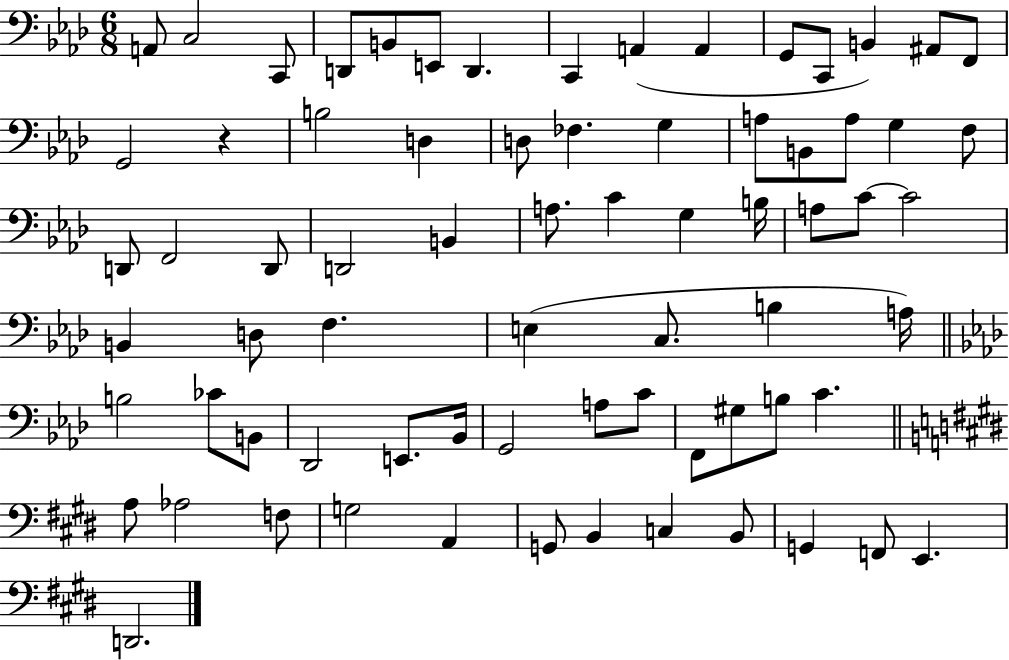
A2/e C3/h C2/e D2/e B2/e E2/e D2/q. C2/q A2/q A2/q G2/e C2/e B2/q A#2/e F2/e G2/h R/q B3/h D3/q D3/e Fb3/q. G3/q A3/e B2/e A3/e G3/q F3/e D2/e F2/h D2/e D2/h B2/q A3/e. C4/q G3/q B3/s A3/e C4/e C4/h B2/q D3/e F3/q. E3/q C3/e. B3/q A3/s B3/h Cb4/e B2/e Db2/h E2/e. Bb2/s G2/h A3/e C4/e F2/e G#3/e B3/e C4/q. A3/e Ab3/h F3/e G3/h A2/q G2/e B2/q C3/q B2/e G2/q F2/e E2/q. D2/h.